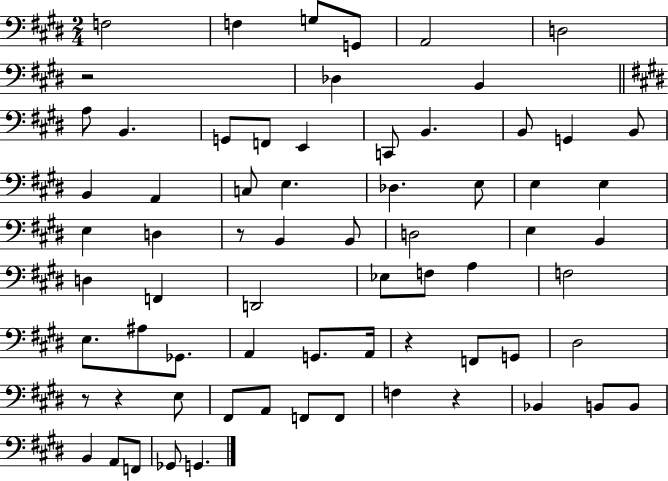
{
  \clef bass
  \numericTimeSignature
  \time 2/4
  \key e \major
  f2 | f4 g8 g,8 | a,2 | d2 | \break r2 | des4 b,4 | \bar "||" \break \key e \major a8 b,4. | g,8 f,8 e,4 | c,8 b,4. | b,8 g,4 b,8 | \break b,4 a,4 | c8 e4. | des4. e8 | e4 e4 | \break e4 d4 | r8 b,4 b,8 | d2 | e4 b,4 | \break d4 f,4 | d,2 | ees8 f8 a4 | f2 | \break e8. ais8 ges,8. | a,4 g,8. a,16 | r4 f,8 g,8 | dis2 | \break r8 r4 e8 | fis,8 a,8 f,8 f,8 | f4 r4 | bes,4 b,8 b,8 | \break b,4 a,8 f,8 | ges,8 g,4. | \bar "|."
}